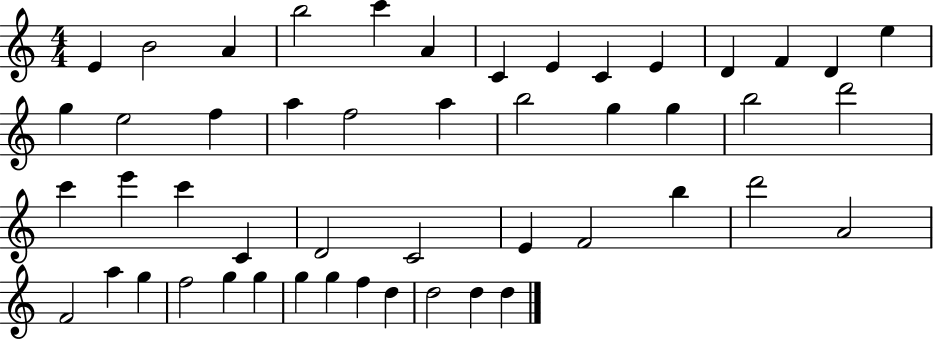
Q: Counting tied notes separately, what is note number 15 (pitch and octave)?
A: G5